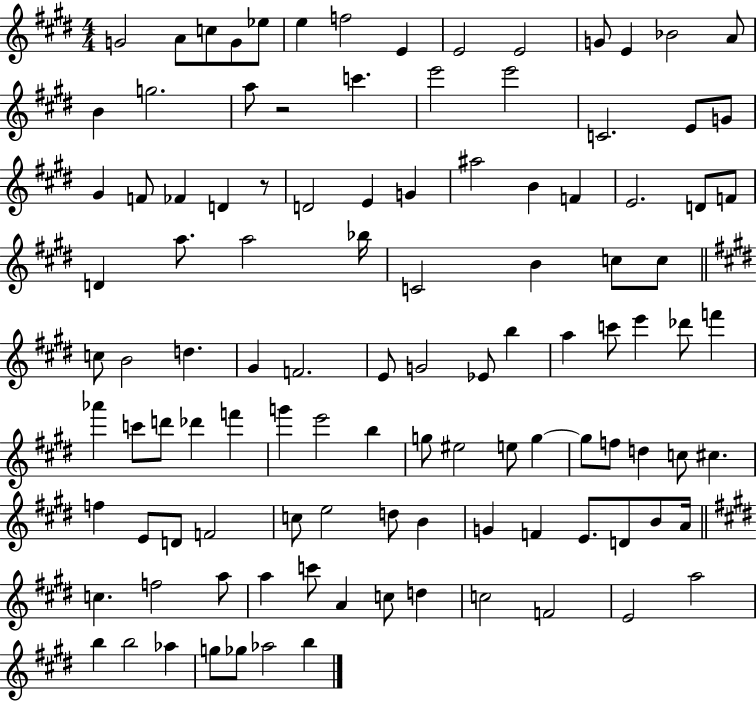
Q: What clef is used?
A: treble